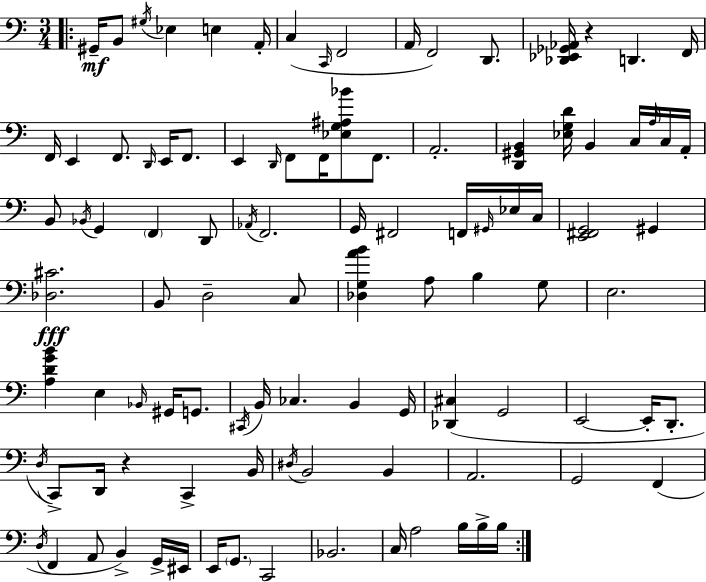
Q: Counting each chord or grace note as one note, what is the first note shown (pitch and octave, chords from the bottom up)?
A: G#2